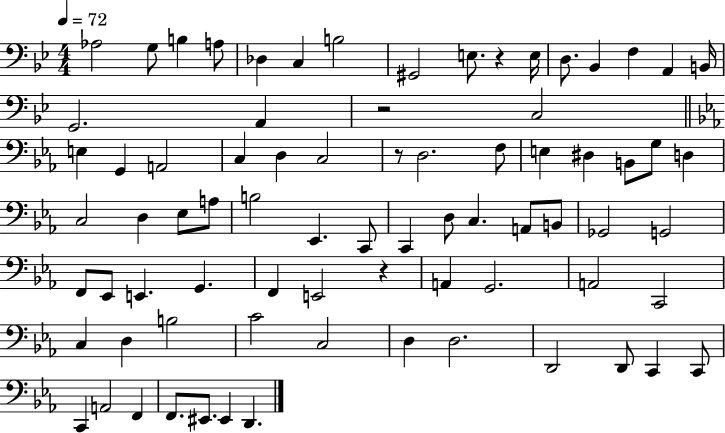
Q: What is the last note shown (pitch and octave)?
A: D2